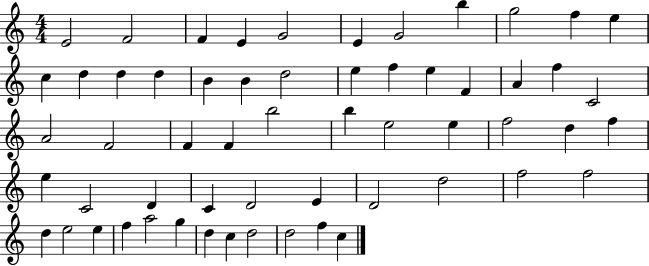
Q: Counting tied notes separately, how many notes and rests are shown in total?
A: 58